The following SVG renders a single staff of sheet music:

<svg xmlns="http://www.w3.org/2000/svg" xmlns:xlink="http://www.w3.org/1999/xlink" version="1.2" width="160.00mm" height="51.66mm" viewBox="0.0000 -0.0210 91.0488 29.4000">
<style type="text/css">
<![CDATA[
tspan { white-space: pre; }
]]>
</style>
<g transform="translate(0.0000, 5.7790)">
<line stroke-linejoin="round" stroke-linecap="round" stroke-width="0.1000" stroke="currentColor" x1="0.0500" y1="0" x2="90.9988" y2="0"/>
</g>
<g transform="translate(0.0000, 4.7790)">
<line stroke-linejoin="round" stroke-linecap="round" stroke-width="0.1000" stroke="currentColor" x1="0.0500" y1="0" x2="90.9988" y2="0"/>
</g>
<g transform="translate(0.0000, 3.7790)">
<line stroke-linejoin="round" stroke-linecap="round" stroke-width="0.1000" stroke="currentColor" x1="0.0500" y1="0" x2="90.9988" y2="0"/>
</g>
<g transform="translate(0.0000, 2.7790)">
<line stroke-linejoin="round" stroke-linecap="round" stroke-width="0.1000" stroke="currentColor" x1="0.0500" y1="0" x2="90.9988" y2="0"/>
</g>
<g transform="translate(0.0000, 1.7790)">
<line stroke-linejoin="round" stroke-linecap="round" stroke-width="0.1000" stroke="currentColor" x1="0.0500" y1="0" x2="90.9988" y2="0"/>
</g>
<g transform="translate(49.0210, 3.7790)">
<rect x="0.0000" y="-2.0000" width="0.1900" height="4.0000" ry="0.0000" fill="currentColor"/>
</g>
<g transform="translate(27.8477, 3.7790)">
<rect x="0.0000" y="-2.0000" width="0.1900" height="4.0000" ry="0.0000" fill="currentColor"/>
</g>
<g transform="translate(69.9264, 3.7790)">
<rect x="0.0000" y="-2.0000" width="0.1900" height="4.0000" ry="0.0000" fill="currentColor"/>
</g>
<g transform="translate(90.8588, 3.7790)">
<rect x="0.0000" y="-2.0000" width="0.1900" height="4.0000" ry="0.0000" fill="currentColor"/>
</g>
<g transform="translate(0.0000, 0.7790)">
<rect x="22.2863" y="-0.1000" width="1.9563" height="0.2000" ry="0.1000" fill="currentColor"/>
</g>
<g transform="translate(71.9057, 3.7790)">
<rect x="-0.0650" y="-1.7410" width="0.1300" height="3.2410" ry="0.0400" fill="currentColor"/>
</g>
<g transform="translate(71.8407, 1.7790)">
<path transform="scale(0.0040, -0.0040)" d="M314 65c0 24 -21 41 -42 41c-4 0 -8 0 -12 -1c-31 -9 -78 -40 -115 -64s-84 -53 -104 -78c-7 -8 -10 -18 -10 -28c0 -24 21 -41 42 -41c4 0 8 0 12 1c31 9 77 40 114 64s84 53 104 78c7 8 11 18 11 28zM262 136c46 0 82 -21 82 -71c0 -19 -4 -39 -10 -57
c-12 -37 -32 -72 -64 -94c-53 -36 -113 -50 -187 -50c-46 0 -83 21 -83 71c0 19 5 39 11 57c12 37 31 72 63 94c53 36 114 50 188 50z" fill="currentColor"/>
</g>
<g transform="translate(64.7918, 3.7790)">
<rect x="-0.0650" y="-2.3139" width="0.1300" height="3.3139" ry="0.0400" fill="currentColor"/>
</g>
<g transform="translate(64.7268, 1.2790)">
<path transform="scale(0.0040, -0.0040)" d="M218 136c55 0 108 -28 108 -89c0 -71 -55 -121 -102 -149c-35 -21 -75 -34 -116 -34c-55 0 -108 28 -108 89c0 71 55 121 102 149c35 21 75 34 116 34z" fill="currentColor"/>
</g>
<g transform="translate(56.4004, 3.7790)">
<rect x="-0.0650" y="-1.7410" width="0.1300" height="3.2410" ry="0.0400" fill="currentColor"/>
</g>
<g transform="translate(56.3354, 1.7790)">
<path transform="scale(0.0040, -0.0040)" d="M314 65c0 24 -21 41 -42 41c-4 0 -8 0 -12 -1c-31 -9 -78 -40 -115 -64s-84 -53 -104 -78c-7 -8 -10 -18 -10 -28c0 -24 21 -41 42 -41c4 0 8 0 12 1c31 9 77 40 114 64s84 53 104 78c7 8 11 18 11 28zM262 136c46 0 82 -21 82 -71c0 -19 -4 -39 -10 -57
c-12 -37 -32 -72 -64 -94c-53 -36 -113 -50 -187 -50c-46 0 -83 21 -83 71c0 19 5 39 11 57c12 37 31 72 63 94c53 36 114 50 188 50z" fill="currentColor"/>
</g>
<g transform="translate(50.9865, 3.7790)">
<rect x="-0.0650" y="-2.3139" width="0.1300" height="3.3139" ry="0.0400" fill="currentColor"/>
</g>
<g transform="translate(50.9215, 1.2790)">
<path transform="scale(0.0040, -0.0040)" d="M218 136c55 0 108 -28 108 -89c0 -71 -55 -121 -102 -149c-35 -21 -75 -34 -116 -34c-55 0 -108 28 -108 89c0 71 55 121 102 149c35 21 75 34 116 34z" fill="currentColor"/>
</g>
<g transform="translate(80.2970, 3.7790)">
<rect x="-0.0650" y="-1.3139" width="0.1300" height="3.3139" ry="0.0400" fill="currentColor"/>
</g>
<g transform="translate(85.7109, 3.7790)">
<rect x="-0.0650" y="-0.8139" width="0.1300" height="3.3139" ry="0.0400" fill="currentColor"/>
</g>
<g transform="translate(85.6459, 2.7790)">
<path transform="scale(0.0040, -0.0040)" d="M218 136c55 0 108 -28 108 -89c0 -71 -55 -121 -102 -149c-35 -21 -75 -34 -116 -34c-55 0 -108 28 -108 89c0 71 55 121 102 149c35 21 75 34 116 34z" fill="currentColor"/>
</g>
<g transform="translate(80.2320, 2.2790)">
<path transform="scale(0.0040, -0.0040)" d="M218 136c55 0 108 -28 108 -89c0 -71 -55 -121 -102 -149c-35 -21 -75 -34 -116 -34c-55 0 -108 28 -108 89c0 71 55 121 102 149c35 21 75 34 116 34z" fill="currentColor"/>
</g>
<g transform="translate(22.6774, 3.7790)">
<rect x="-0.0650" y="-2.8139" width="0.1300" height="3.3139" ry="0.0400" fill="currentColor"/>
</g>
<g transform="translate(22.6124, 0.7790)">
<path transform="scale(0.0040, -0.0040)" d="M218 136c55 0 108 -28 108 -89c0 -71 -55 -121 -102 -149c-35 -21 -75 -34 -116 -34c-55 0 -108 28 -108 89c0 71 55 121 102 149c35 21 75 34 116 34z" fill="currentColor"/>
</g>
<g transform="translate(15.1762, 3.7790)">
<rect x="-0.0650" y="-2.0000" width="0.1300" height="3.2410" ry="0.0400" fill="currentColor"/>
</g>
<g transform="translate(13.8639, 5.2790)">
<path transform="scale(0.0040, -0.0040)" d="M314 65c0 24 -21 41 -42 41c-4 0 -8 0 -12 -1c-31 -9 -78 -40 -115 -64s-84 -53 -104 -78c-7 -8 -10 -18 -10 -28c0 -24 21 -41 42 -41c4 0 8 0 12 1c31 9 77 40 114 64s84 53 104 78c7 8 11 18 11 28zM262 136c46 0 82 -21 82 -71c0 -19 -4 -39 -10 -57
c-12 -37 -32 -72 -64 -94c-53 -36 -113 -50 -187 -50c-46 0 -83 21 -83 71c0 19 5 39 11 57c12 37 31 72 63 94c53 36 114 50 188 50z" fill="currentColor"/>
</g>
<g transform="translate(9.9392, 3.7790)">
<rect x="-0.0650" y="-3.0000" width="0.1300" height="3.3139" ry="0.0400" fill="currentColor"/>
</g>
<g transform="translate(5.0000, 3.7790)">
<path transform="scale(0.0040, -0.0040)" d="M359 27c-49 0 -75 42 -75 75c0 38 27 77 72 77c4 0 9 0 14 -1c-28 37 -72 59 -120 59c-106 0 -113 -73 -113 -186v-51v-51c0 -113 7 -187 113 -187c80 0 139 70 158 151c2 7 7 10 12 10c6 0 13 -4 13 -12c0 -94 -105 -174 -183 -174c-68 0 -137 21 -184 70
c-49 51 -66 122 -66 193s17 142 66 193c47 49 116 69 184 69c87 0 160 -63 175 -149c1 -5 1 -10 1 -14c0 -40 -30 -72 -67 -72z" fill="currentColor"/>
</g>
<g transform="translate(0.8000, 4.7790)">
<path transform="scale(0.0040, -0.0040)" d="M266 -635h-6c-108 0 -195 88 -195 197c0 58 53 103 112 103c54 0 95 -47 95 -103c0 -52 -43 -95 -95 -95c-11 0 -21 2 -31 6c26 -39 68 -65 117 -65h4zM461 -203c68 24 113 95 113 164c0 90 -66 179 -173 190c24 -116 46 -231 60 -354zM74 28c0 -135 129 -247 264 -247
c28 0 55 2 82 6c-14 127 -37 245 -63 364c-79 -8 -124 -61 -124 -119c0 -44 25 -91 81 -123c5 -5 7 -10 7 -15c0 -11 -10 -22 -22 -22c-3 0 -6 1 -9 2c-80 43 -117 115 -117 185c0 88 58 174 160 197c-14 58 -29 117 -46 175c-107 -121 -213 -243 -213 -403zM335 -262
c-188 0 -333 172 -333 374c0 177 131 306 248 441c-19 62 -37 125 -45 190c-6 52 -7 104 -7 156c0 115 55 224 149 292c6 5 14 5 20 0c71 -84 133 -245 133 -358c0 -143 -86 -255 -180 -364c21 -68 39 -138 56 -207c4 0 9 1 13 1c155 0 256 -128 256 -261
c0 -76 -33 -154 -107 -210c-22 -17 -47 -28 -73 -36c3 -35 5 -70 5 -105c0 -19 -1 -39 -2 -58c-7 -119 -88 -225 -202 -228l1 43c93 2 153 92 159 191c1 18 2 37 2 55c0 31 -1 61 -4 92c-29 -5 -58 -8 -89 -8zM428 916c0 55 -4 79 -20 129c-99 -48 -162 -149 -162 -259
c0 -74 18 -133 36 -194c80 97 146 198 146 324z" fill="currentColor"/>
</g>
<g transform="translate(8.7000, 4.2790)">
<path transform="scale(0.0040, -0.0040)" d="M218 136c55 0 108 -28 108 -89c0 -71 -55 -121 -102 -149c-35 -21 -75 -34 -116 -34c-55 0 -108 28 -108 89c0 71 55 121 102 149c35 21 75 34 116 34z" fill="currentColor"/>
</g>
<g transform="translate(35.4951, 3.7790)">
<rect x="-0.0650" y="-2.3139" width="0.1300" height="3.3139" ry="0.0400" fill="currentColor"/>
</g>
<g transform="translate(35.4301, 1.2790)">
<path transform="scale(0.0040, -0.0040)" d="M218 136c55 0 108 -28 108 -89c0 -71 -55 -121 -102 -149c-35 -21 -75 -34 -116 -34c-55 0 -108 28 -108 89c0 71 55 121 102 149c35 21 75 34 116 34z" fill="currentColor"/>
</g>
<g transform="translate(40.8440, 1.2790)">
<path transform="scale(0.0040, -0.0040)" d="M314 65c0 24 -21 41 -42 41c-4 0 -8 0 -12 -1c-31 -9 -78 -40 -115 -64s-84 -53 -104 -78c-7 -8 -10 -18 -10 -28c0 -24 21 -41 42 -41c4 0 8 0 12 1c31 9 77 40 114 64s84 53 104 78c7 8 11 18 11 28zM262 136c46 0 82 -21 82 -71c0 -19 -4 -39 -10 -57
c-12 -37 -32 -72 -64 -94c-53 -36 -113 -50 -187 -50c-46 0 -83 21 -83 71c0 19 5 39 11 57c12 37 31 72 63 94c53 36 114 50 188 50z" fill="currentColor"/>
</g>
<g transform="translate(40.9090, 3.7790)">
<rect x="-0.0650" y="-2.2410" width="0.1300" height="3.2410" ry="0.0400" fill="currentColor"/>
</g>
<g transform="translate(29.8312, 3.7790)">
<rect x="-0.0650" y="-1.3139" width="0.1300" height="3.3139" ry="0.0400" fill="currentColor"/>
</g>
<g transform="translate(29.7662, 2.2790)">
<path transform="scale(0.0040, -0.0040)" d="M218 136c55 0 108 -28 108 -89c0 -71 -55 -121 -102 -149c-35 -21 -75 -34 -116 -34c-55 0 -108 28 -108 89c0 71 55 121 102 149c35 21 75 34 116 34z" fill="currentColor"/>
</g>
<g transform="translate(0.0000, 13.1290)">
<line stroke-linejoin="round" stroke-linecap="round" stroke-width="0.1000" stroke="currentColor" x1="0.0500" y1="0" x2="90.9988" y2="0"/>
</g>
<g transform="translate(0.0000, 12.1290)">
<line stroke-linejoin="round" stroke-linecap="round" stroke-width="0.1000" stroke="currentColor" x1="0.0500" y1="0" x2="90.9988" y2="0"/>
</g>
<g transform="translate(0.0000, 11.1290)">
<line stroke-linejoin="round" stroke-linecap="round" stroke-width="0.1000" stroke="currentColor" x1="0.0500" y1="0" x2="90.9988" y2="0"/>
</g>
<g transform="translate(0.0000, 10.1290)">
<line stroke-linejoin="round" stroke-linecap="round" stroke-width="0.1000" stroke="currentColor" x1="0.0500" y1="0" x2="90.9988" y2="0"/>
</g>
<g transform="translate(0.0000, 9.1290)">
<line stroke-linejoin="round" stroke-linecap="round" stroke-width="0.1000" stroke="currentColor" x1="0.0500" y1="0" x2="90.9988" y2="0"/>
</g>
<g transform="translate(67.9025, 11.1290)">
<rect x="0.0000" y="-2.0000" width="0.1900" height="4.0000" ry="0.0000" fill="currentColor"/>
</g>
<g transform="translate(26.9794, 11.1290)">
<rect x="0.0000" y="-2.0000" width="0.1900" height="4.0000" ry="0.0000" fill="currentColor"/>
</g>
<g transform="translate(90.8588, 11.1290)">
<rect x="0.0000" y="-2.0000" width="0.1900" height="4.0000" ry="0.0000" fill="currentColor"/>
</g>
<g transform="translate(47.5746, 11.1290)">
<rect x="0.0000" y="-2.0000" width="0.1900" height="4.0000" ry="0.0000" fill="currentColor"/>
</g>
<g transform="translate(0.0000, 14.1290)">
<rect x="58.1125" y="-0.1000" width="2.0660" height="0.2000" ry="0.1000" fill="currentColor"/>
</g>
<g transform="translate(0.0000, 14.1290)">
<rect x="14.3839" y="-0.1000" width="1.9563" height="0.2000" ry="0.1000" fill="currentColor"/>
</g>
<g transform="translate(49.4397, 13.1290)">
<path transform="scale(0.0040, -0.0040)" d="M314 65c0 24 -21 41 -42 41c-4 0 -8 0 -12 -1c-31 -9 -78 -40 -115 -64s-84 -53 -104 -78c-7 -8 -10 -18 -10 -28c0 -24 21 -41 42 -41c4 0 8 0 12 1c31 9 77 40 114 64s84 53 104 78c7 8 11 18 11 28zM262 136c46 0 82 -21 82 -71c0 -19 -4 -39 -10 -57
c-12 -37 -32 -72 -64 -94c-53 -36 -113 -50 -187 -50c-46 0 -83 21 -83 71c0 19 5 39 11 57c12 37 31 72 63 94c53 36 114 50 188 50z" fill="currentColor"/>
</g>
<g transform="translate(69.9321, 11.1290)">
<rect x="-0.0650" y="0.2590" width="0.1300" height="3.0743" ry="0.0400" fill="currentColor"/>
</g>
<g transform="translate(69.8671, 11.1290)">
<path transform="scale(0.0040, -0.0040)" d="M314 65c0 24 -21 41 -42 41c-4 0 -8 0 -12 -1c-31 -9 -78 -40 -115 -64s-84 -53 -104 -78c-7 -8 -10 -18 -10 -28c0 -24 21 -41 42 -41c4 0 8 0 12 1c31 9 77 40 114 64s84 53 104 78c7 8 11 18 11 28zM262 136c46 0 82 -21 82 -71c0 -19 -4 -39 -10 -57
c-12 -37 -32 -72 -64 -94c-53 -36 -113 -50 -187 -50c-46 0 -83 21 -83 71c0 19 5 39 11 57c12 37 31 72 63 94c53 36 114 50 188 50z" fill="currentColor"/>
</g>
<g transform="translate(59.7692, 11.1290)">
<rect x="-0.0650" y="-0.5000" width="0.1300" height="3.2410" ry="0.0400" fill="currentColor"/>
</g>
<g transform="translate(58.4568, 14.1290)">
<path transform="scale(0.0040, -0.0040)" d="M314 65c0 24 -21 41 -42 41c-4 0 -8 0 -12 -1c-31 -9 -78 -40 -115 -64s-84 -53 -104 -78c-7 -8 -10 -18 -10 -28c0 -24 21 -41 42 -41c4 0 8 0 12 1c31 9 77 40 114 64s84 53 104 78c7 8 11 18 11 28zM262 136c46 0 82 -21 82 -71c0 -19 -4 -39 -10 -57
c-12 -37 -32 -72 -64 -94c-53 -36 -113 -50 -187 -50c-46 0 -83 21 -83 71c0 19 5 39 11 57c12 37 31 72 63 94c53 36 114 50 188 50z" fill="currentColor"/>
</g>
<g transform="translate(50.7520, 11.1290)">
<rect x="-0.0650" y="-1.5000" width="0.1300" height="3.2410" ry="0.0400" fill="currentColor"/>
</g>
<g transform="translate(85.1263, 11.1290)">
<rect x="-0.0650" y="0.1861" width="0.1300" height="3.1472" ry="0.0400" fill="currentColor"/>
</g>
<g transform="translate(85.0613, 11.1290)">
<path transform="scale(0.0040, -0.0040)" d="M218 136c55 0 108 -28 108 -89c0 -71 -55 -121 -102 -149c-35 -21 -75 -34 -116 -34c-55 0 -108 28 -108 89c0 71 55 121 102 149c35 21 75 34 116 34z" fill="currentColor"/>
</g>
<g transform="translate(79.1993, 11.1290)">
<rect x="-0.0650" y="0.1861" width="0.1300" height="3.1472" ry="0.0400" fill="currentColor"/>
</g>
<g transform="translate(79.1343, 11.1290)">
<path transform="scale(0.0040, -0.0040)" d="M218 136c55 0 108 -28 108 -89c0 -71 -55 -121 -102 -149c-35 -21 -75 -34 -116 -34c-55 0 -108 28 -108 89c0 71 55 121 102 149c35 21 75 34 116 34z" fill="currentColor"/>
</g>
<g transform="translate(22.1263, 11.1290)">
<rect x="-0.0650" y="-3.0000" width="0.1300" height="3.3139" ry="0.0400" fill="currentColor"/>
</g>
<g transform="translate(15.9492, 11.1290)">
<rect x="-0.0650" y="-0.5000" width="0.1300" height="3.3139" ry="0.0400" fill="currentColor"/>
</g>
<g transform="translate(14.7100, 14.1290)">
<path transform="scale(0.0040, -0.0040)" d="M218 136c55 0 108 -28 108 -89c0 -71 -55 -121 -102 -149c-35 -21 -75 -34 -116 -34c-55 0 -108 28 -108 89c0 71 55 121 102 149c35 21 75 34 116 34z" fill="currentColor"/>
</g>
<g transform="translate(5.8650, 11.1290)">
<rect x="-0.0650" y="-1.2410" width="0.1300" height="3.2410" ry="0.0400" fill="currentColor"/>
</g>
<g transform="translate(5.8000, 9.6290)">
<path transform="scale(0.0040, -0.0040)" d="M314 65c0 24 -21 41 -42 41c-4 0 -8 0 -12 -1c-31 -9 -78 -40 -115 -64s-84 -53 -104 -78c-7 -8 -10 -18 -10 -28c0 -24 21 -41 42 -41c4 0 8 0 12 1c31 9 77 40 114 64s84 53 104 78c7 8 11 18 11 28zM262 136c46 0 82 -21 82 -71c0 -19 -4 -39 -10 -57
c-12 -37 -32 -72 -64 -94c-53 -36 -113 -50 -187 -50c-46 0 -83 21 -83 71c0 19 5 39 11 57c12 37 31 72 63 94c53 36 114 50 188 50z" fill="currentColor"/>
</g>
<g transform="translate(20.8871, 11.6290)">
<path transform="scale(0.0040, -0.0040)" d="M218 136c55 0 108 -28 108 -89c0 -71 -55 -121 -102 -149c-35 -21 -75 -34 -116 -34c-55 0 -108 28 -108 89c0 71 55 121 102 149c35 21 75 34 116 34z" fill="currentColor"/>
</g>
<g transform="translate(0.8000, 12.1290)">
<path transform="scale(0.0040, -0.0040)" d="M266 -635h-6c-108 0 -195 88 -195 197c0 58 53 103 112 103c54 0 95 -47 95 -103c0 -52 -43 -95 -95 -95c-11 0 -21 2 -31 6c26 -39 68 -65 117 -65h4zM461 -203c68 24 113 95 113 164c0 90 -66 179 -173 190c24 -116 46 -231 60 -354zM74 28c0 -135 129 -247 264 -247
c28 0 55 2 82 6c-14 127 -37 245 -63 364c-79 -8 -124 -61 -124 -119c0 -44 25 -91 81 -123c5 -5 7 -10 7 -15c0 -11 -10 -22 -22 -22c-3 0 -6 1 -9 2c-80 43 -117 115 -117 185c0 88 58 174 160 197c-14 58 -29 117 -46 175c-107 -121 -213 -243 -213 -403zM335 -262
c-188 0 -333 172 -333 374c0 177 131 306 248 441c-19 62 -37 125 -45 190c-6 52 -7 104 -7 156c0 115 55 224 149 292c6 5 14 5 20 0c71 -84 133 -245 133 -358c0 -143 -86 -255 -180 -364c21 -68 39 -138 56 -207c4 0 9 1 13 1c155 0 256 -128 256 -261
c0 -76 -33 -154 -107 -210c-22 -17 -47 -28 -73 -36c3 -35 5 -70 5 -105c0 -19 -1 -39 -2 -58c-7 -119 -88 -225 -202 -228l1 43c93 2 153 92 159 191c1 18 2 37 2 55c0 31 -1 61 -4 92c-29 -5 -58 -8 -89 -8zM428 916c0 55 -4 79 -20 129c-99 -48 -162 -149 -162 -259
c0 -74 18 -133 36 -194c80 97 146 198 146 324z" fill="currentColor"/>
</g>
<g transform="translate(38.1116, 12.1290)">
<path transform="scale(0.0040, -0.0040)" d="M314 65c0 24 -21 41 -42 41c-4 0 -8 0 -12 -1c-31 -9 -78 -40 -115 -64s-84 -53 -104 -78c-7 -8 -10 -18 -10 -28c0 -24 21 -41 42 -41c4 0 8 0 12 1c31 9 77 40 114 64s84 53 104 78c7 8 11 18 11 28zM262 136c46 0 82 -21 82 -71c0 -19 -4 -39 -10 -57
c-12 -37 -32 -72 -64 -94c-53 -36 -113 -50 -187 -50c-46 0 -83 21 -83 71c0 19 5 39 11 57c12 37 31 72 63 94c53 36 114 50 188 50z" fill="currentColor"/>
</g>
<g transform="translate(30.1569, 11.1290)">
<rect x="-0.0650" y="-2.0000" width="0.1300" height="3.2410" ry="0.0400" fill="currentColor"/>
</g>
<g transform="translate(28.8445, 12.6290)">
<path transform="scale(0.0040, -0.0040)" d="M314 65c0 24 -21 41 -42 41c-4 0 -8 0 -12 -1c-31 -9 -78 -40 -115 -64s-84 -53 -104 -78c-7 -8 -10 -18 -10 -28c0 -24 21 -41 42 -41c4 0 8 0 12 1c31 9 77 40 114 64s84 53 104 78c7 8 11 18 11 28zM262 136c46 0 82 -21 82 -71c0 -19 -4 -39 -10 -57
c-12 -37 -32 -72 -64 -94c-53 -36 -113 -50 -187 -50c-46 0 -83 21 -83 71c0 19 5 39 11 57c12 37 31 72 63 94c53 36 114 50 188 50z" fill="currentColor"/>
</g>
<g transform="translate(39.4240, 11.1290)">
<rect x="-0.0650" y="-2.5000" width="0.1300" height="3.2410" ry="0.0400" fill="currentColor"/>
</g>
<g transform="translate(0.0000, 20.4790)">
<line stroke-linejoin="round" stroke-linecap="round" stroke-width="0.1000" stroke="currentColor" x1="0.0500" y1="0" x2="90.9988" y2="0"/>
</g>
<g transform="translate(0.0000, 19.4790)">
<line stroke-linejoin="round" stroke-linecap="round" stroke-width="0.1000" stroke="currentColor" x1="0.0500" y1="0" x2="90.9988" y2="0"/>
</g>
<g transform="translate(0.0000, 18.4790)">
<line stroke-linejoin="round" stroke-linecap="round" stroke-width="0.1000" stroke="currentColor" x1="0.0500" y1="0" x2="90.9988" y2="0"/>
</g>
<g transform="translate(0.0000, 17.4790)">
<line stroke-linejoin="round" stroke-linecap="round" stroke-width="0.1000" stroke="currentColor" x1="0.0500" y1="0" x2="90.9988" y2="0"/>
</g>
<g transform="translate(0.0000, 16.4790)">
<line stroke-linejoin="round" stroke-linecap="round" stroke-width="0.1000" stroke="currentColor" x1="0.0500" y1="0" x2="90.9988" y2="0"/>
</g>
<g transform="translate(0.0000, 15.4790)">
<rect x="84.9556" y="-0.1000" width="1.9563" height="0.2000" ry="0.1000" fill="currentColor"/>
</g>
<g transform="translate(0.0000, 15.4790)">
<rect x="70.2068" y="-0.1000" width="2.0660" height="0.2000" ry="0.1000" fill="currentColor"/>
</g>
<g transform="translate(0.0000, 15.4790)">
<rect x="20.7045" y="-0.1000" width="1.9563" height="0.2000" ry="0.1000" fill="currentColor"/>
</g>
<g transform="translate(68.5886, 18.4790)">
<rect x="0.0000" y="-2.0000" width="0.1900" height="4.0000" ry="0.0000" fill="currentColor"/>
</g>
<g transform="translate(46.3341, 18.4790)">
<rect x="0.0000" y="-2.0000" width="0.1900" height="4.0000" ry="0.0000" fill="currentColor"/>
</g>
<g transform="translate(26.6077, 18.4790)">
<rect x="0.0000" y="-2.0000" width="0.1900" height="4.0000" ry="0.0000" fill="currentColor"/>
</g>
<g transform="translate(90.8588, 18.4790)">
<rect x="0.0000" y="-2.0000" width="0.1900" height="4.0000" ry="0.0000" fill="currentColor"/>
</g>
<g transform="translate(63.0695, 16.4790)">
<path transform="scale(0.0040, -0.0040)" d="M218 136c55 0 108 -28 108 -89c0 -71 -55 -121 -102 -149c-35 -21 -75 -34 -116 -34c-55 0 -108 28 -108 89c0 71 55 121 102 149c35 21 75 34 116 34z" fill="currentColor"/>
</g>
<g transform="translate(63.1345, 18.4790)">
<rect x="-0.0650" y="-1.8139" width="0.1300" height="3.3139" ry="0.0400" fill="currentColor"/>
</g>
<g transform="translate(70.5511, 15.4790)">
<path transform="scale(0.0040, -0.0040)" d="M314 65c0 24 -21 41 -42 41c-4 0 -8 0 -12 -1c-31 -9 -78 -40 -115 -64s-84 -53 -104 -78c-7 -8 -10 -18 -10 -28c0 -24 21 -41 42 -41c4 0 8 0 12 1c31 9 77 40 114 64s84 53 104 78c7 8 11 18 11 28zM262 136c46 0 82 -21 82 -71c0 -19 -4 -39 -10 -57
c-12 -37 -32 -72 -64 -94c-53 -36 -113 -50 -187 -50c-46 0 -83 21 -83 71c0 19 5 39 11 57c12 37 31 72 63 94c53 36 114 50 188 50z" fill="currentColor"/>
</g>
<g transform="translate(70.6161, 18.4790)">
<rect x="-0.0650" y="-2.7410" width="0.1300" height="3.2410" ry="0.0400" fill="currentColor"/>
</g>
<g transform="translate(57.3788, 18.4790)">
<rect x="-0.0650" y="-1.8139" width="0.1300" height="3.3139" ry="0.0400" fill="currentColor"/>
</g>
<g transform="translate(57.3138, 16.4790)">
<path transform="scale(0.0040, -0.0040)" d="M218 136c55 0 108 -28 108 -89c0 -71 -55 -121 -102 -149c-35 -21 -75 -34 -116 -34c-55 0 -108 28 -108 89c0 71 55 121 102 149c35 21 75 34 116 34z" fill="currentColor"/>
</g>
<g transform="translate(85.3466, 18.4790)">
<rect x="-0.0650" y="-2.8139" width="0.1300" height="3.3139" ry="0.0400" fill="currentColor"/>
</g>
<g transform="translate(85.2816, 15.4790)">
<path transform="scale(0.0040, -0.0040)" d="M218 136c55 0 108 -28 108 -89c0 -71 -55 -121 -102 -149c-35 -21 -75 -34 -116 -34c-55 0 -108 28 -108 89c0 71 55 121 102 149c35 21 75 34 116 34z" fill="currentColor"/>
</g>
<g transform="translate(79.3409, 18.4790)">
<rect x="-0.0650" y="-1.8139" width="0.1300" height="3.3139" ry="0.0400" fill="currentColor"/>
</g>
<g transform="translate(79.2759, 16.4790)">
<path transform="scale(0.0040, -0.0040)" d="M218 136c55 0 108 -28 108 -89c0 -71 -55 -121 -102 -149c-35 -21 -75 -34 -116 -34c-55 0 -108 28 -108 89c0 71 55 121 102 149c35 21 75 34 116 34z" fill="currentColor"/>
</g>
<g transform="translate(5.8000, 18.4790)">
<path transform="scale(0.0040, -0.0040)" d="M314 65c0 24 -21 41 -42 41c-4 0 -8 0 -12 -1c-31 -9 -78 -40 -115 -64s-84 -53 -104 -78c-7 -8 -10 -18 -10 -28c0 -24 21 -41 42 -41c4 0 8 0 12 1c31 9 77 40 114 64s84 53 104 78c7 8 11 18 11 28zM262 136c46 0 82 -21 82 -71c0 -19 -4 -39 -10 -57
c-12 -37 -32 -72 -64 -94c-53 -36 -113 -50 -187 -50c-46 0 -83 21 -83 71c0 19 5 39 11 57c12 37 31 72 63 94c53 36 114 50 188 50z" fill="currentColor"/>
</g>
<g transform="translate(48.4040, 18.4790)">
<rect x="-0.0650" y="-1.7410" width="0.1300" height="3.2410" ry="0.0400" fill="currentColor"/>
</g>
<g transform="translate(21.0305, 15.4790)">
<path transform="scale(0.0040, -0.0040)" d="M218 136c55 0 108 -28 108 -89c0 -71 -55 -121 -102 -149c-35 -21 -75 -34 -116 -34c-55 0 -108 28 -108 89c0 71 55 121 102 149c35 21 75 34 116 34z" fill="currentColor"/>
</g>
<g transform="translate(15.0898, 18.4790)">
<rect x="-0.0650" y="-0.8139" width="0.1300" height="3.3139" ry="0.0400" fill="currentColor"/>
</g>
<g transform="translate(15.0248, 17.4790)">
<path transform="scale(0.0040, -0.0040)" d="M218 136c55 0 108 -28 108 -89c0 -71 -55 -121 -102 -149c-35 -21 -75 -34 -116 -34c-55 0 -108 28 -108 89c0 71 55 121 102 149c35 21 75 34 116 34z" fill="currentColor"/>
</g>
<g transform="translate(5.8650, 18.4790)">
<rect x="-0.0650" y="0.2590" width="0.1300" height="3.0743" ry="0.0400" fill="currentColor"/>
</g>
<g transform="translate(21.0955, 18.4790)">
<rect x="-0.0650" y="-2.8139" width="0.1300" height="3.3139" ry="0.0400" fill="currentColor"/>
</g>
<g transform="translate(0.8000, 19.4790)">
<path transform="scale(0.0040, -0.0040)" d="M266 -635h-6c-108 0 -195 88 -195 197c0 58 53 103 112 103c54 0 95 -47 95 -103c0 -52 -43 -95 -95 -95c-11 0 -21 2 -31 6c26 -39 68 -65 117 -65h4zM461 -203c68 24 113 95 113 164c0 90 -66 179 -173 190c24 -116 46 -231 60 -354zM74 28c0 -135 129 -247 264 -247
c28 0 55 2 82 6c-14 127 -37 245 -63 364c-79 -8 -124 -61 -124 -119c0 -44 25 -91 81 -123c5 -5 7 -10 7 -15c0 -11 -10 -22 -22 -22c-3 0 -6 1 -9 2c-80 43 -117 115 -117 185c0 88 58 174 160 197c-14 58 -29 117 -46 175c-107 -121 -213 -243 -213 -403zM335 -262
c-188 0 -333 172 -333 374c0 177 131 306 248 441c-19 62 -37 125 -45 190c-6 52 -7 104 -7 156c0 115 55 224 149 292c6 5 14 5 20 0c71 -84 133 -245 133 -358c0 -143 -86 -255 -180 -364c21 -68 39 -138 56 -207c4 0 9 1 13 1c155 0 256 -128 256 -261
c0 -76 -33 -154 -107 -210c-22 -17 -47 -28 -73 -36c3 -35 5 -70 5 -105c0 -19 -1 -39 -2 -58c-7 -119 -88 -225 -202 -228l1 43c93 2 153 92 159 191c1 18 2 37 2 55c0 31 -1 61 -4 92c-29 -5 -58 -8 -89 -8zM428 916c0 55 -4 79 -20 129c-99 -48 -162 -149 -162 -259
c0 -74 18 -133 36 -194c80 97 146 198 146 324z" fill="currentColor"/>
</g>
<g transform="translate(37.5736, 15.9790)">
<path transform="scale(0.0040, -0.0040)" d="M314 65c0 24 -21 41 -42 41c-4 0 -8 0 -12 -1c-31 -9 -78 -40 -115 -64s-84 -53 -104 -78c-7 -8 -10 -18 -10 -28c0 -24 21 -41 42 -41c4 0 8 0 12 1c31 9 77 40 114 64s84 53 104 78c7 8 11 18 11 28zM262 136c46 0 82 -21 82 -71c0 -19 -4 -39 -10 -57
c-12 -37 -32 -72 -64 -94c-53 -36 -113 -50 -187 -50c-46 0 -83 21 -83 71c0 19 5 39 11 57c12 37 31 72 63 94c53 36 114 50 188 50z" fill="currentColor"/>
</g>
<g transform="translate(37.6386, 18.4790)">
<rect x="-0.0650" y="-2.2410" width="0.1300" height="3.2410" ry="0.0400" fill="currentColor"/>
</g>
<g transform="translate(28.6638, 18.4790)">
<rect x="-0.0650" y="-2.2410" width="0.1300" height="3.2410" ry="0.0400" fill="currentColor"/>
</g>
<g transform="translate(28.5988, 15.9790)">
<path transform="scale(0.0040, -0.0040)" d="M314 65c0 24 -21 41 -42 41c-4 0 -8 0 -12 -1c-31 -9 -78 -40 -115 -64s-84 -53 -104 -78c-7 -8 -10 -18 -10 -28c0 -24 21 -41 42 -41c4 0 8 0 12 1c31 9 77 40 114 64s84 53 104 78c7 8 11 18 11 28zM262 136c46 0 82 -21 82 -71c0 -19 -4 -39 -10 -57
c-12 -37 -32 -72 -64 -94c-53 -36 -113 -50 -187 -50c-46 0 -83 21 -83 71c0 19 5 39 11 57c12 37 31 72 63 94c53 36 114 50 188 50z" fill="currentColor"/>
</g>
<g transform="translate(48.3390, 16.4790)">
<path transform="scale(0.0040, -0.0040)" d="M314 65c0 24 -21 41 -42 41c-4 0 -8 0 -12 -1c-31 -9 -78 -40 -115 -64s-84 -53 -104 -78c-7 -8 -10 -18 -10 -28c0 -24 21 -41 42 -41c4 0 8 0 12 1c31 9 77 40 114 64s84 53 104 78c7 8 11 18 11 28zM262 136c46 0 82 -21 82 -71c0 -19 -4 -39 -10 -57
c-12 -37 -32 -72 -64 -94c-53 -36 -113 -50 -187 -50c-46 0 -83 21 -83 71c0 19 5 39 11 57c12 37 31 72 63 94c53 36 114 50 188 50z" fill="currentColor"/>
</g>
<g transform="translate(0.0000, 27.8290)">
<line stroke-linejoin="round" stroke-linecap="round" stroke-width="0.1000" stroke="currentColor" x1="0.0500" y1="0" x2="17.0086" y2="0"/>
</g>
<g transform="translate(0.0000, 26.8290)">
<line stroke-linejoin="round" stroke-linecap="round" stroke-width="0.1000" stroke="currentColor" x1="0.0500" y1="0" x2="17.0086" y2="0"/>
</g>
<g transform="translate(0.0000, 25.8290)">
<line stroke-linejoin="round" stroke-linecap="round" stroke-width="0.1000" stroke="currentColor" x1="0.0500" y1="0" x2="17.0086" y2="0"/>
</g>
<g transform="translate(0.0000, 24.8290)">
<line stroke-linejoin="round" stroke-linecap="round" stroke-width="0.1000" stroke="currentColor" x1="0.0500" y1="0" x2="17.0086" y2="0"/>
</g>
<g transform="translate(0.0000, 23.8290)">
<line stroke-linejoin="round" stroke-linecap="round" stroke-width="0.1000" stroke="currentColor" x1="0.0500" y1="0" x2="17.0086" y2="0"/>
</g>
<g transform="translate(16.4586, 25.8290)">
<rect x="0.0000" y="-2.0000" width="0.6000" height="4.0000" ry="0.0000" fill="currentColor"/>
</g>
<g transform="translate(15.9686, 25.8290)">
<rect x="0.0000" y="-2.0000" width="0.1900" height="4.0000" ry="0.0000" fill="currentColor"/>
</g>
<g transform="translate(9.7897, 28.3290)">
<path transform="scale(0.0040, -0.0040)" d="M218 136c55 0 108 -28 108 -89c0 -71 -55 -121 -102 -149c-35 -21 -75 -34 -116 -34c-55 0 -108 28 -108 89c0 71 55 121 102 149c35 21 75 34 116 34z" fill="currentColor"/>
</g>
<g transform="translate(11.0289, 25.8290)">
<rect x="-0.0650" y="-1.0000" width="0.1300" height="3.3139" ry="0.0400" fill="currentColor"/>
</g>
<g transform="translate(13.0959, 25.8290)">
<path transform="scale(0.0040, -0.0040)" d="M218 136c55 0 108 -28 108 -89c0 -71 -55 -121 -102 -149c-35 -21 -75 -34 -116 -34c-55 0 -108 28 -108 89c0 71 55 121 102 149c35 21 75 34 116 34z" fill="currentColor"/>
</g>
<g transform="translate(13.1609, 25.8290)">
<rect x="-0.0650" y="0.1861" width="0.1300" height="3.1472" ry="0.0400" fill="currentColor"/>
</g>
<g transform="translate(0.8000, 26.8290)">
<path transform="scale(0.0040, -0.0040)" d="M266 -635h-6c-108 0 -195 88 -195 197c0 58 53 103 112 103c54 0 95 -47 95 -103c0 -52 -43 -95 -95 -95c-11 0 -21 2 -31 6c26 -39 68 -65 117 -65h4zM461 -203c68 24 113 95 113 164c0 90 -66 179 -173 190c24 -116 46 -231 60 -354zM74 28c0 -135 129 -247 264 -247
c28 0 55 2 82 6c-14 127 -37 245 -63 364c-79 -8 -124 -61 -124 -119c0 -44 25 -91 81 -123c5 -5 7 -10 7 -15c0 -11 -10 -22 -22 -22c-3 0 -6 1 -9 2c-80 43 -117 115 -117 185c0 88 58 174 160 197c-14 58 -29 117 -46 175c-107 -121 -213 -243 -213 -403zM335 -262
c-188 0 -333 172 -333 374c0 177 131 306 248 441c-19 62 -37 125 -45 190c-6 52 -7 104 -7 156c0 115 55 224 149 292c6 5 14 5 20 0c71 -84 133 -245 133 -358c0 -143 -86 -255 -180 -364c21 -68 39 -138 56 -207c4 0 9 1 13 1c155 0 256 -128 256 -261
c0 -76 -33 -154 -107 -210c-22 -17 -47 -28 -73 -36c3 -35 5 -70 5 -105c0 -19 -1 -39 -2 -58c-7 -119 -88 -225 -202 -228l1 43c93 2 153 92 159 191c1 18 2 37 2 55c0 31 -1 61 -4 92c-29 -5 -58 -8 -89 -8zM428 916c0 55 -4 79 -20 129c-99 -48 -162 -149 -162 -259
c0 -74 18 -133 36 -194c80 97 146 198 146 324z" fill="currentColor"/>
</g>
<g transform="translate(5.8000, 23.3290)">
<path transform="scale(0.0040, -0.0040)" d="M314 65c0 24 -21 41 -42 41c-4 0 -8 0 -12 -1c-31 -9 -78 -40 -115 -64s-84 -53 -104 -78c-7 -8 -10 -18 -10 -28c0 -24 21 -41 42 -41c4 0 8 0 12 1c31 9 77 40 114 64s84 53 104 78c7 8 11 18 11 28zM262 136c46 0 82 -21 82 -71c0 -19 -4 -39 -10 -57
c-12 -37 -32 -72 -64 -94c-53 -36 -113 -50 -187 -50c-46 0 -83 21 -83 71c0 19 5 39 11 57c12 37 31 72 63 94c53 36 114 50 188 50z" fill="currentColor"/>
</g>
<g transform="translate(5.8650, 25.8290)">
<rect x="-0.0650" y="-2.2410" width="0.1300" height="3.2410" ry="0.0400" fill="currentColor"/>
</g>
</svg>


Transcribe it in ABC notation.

X:1
T:
M:C
L:1/8
K:C
A2 F4 a2 | e2 g2 g4 | g2 f4 g2 | f4 e2 d2 |
e4 C2 A2 | F4 G4 | E4 C4 | B4 B2 B2 |
B4 d2 a2 | g4 g4 | f4 f2 f2 | a4 f2 a2 |
g4 D2 B2 |]